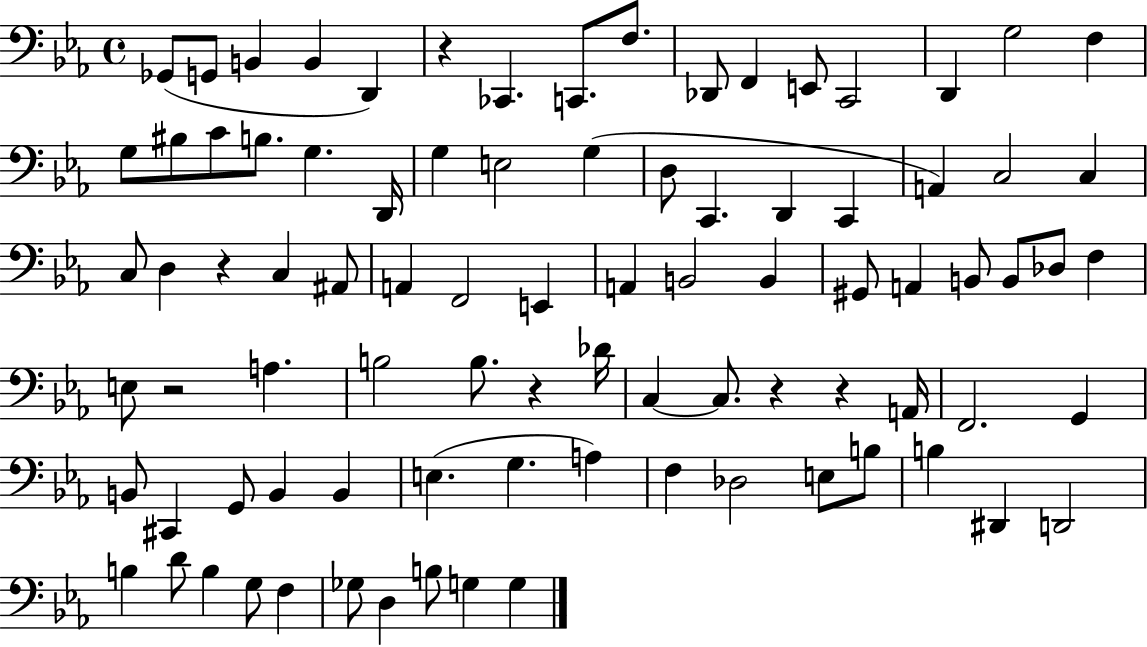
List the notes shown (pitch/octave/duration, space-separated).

Gb2/e G2/e B2/q B2/q D2/q R/q Cb2/q. C2/e. F3/e. Db2/e F2/q E2/e C2/h D2/q G3/h F3/q G3/e B#3/e C4/e B3/e. G3/q. D2/s G3/q E3/h G3/q D3/e C2/q. D2/q C2/q A2/q C3/h C3/q C3/e D3/q R/q C3/q A#2/e A2/q F2/h E2/q A2/q B2/h B2/q G#2/e A2/q B2/e B2/e Db3/e F3/q E3/e R/h A3/q. B3/h B3/e. R/q Db4/s C3/q C3/e. R/q R/q A2/s F2/h. G2/q B2/e C#2/q G2/e B2/q B2/q E3/q. G3/q. A3/q F3/q Db3/h E3/e B3/e B3/q D#2/q D2/h B3/q D4/e B3/q G3/e F3/q Gb3/e D3/q B3/e G3/q G3/q